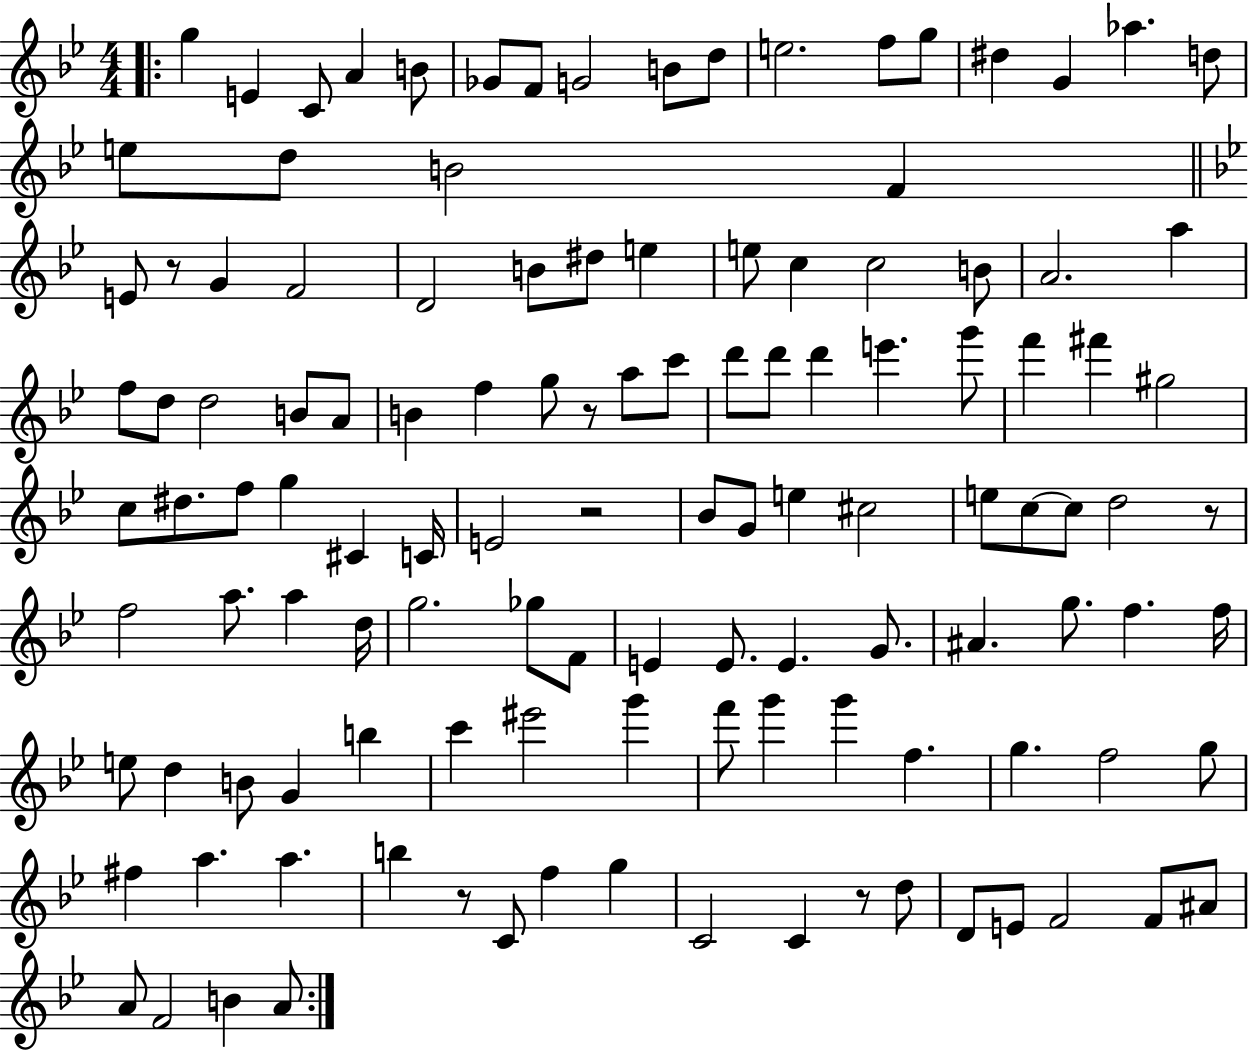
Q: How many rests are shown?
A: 6